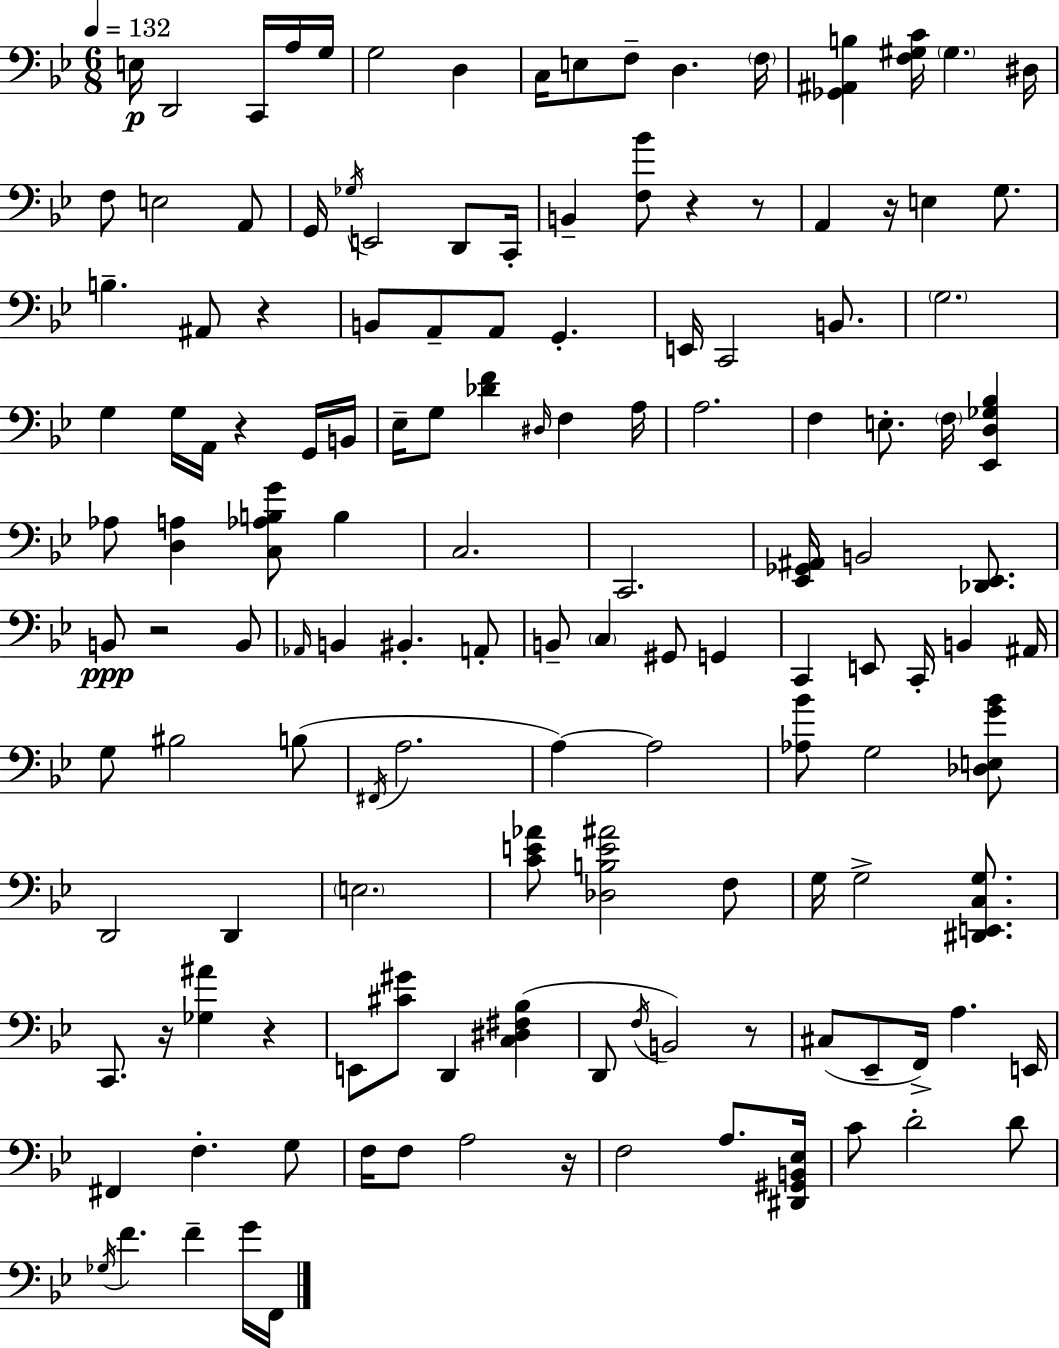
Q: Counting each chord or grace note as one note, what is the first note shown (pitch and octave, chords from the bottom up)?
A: E3